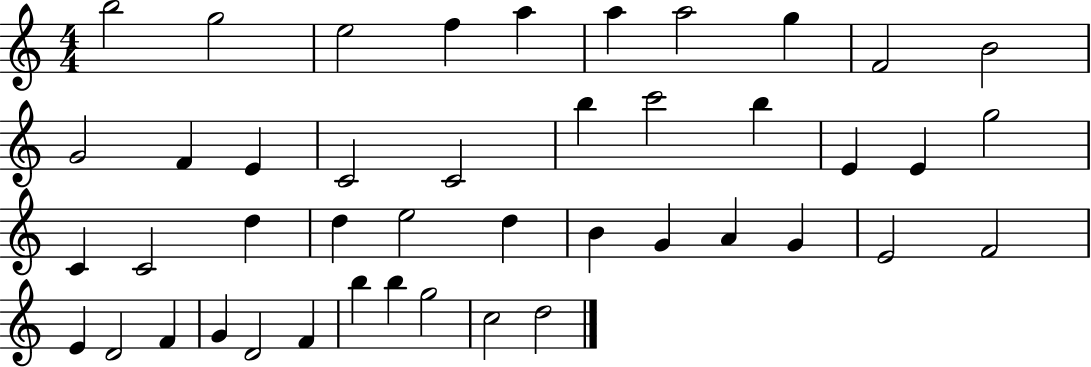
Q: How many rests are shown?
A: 0